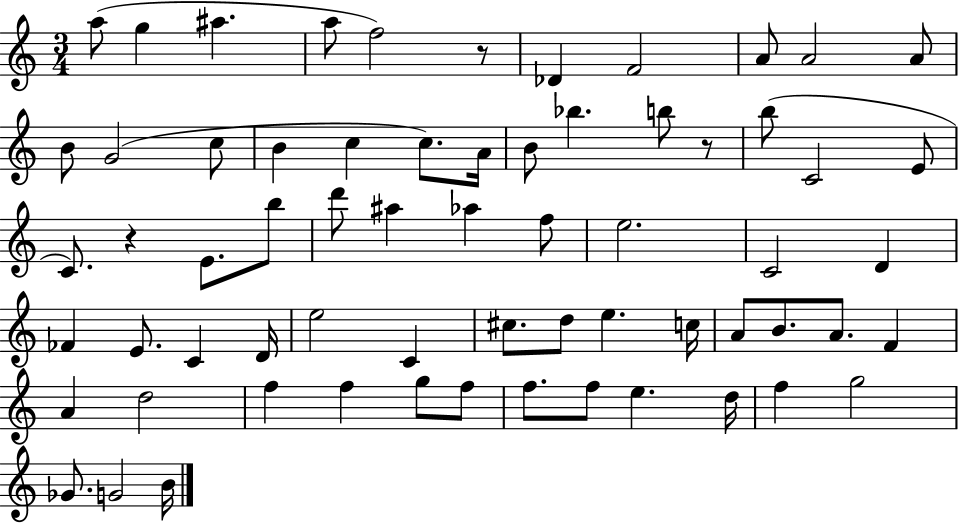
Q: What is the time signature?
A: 3/4